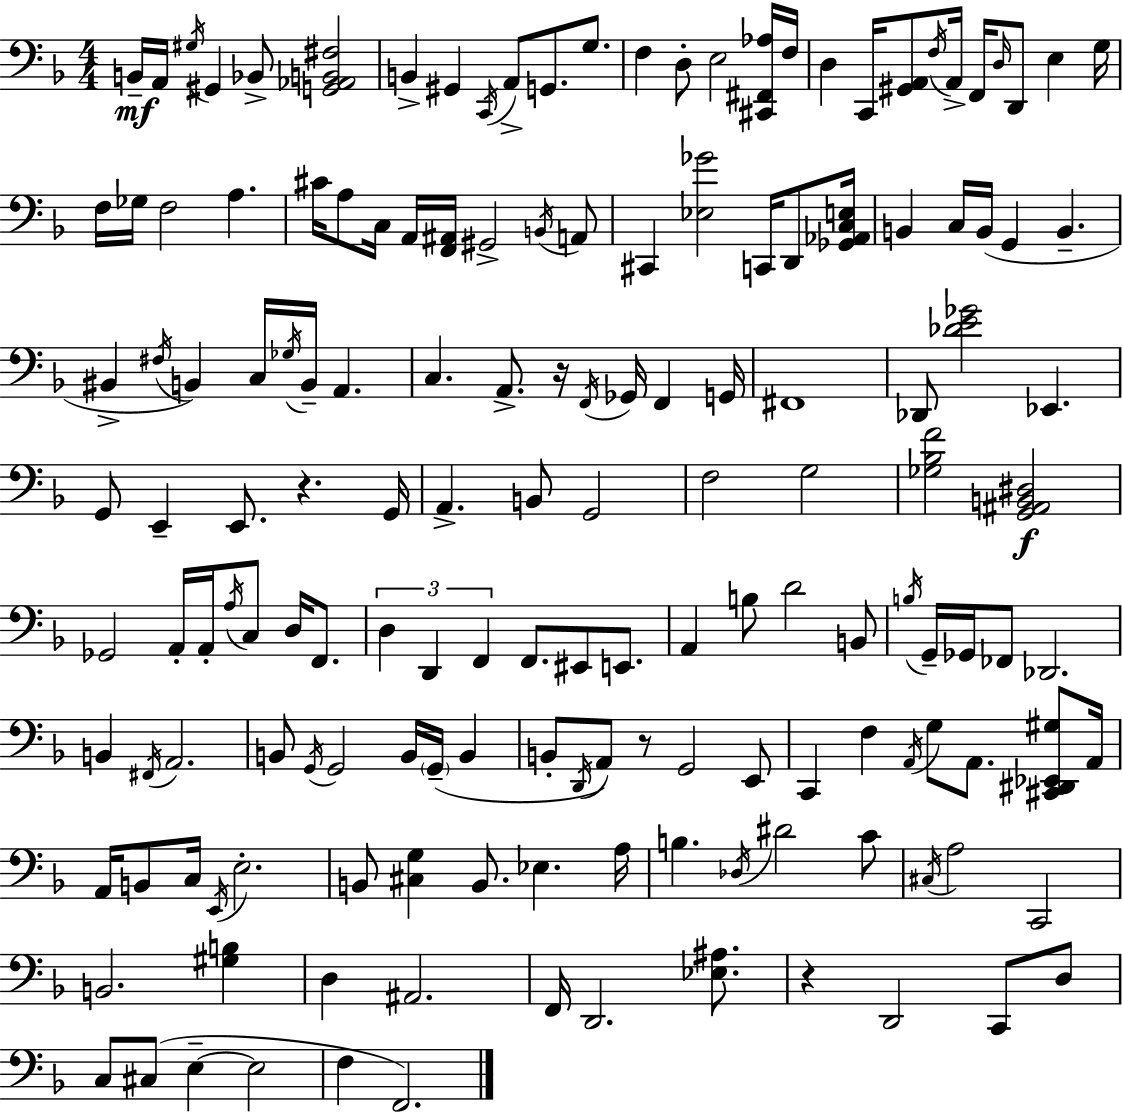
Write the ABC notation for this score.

X:1
T:
M:4/4
L:1/8
K:Dm clef=bass
!mf!!tenuto!=B,,/2 A,,/2 {/^G,/2} ^G,,2 !accent!_B,, [=G,,_A,,=B,,^F,]4 | !accent!=B,,2 ^G,,2 {/C,,/2} !accent!A,, =G,,3/2 =G,3/2 | F,2 .D, E,4 [^C,,^F,,_A,]/2 =F,/2 | D,2 C,,/2 [^G,,A,,] {/F,/2} !accent!A,,/2 F,,/2 {D,/2} D,, E,2 =G,/2 |
F,/2 _G,/2 F,4 A,3 | ^C/2 A, =C,/2 A,,/2 [F,,^A,,]/2 !accent!^G,,4 {/=B,,/2} =A,, | ^C,,2 [_E,_G]4 =C,,/2 D,, [_G,,_A,,=C,=E,]/2 | =B,,2 C,/2 (=B,,/2 G,,2 !tenuto!=B,,3 |
!accent!^B,,2 {/^F,/2} =B,,2) C,/2 {/_G,/2} !tenuto!=B,,/2 A,,3 | C,3 !accent!A,,3/2 z/2 {/F,,/2} _G,,/2 F,,2 =G,,/2 | ^F,,8 | _D,, [_DE_G]4 _E,,3 |
G,, !tenuto!E,,2 E,,3/2 z3 G,,/2 | !accent!A,,3 =B,, G,,4 | F,4 G,4 | [_G,B,F]4 !f![=G,,^A,,=B,,^D,]4 |
_G,,4 .A,,/2 .A,,/2 {/A,/2} C, D,/2 F,,3/2 | (3D,2 D,,2 F,,2 F,,3/2 ^E,, =E,,3/2 | A,,2 =B, D4 =B,, | {/=B,/2} !tenuto!G,,/2 _G,,/2 _F,, _D,,6 |
=B,,2 {/^F,,/2} A,,6 | =B,, {/G,,/2} G,,4 =B,,/2 (!tenuto!G,,/2 =B,,2 | .=B,, {/D,,/2} A,,) z G,,4 E,, | C,,2 F,2 {/A,,/2} G, A,,3/2 [^C,,^D,,_E,,^G,] A,,/2 |
A,,/2 =B,, C,/2 {/E,,/2} .E,6 | =B,, [^C,G,]2 =B,,3/2 _E,3 A,/2 | =B,3 {/_D,/2} ^D4 C | {/^C,/2} A,4 =C,,4 |
=B,,6 [^G,=B,]2 | D,2 ^A,,6 | F,,/2 D,,6 [_E,^A,]3/2 | z2 D,,4 C,, D, |
C, (^C, !tenuto!E,2- E,4 | F,2 F,,6) |]